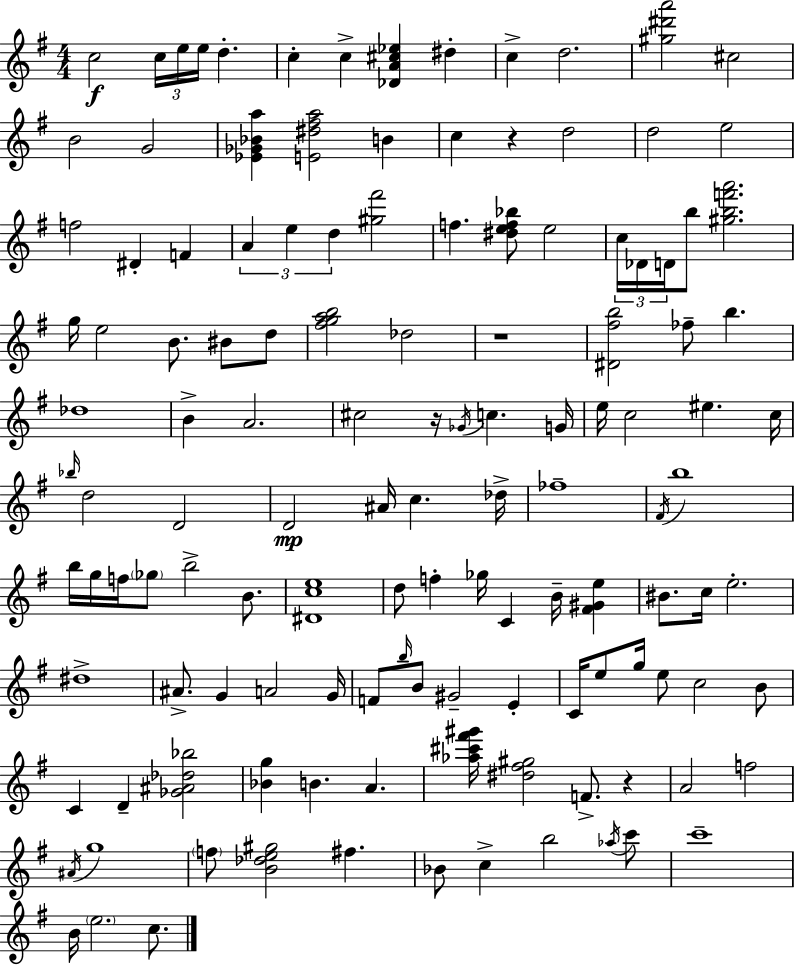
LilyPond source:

{
  \clef treble
  \numericTimeSignature
  \time 4/4
  \key g \major
  c''2\f \tuplet 3/2 { c''16 e''16 e''16 } d''4.-. | c''4-. c''4-> <des' a' cis'' ees''>4 dis''4-. | c''4-> d''2. | <gis'' dis''' a'''>2 cis''2 | \break b'2 g'2 | <ees' ges' bes' a''>4 <e' dis'' fis'' a''>2 b'4 | c''4 r4 d''2 | d''2 e''2 | \break f''2 dis'4-. f'4 | \tuplet 3/2 { a'4 e''4 d''4 } <gis'' fis'''>2 | f''4. <dis'' e'' f'' bes''>8 e''2 | \tuplet 3/2 { c''16 des'16 d'16 } b''8 <gis'' b'' f''' a'''>2. | \break g''16 e''2 b'8. bis'8 d''8 | <fis'' g'' a'' b''>2 des''2 | r1 | <dis' fis'' b''>2 fes''8-- b''4. | \break des''1 | b'4-> a'2. | cis''2 r16 \acciaccatura { ges'16 } c''4. g'16 | e''16 c''2 eis''4. c''16 | \break \grace { bes''16 } d''2 d'2 | d'2\mp ais'16 c''4. des''16-> | fes''1-- | \acciaccatura { fis'16 } b''1 | \break b''16 g''16 f''16 \parenthesize ges''8 b''2-> b'8. | <dis' c'' e''>1 | d''8 f''4-. ges''16 c'4 b'16-- <fis' gis' e''>4 | bis'8. c''16 e''2.-. | \break dis''1-> | ais'8.-> g'4 a'2 g'16 | f'8 \grace { b''16 } b'8 gis'2-- e'4-. | c'16 e''8 g''16 e''8 c''2 b'8 | \break c'4 d'4-- <ges' ais' des'' bes''>2 | <bes' g''>4 b'4. a'4. | <aes'' cis''' fis''' gis'''>16 <dis'' fis'' gis''>2 f'8.-> r4 | a'2 f''2 | \break \acciaccatura { ais'16 } g''1 | \parenthesize f''8 <b' des'' e'' gis''>2 fis''4. | bes'8 c''4-> b''2 \acciaccatura { aes''16 } c'''8 | c'''1-- | \break b'16 \parenthesize e''2. c''8. | \bar "|."
}